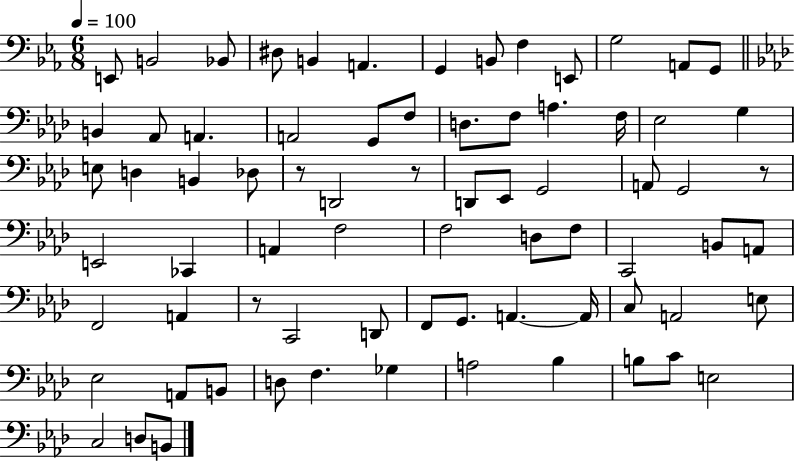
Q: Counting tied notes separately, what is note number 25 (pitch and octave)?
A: G3